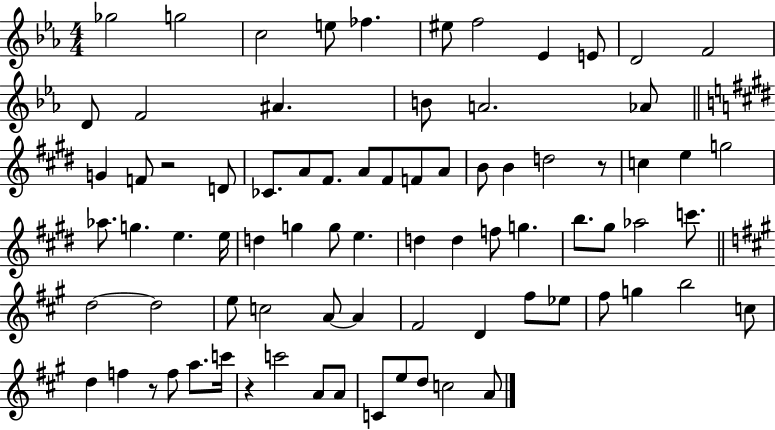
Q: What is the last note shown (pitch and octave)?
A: A4